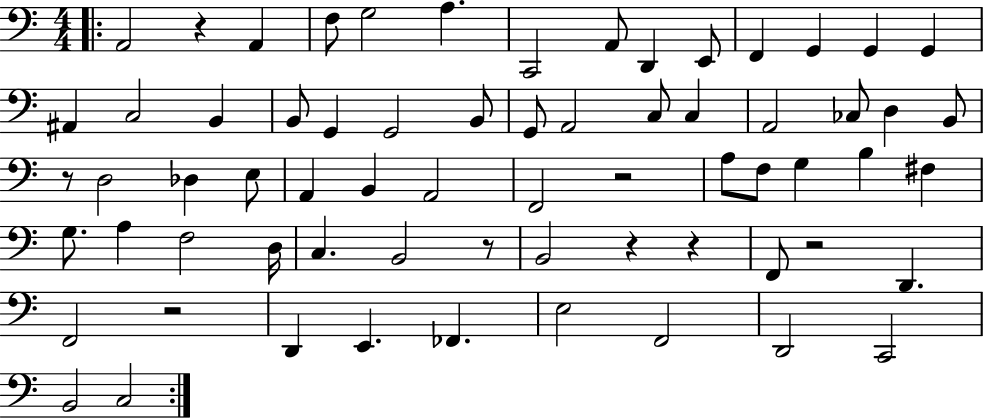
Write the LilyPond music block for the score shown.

{
  \clef bass
  \numericTimeSignature
  \time 4/4
  \key c \major
  \repeat volta 2 { \bar ".|:" a,2 r4 a,4 | f8 g2 a4. | c,2 a,8 d,4 e,8 | f,4 g,4 g,4 g,4 | \break ais,4 c2 b,4 | b,8 g,4 g,2 b,8 | g,8 a,2 c8 c4 | a,2 ces8 d4 b,8 | \break r8 d2 des4 e8 | a,4 b,4 a,2 | f,2 r2 | a8 f8 g4 b4 fis4 | \break g8. a4 f2 d16 | c4. b,2 r8 | b,2 r4 r4 | f,8 r2 d,4. | \break f,2 r2 | d,4 e,4. fes,4. | e2 f,2 | d,2 c,2 | \break b,2 c2 | }
}